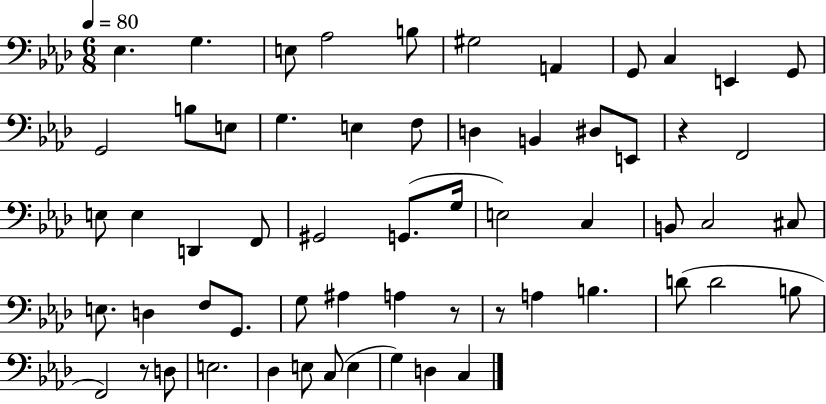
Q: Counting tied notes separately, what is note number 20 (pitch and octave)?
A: D#3